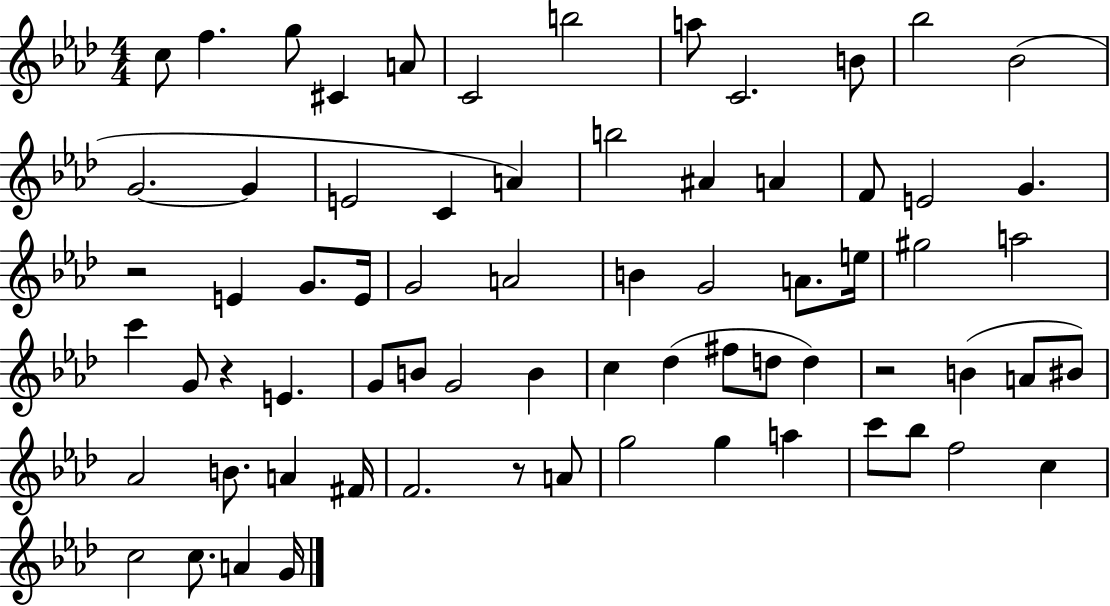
C5/e F5/q. G5/e C#4/q A4/e C4/h B5/h A5/e C4/h. B4/e Bb5/h Bb4/h G4/h. G4/q E4/h C4/q A4/q B5/h A#4/q A4/q F4/e E4/h G4/q. R/h E4/q G4/e. E4/s G4/h A4/h B4/q G4/h A4/e. E5/s G#5/h A5/h C6/q G4/e R/q E4/q. G4/e B4/e G4/h B4/q C5/q Db5/q F#5/e D5/e D5/q R/h B4/q A4/e B#4/e Ab4/h B4/e. A4/q F#4/s F4/h. R/e A4/e G5/h G5/q A5/q C6/e Bb5/e F5/h C5/q C5/h C5/e. A4/q G4/s